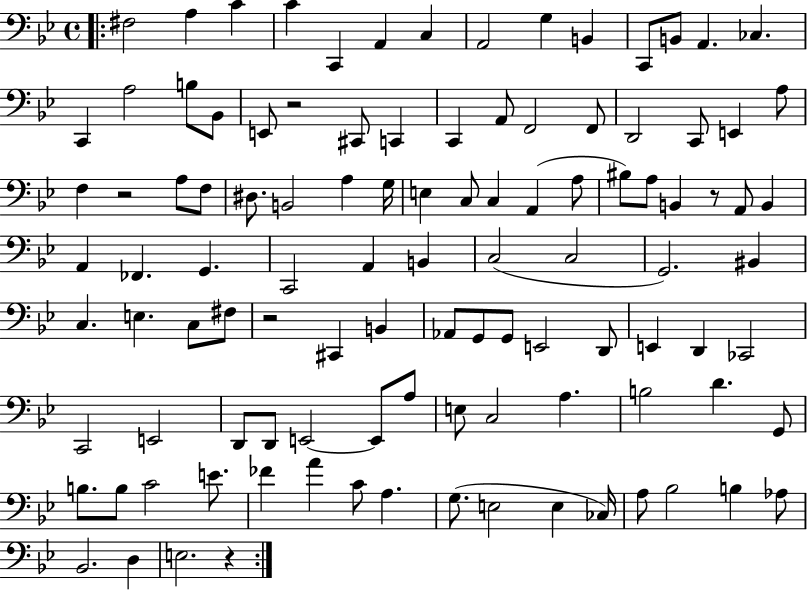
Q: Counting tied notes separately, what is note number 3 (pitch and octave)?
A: C4